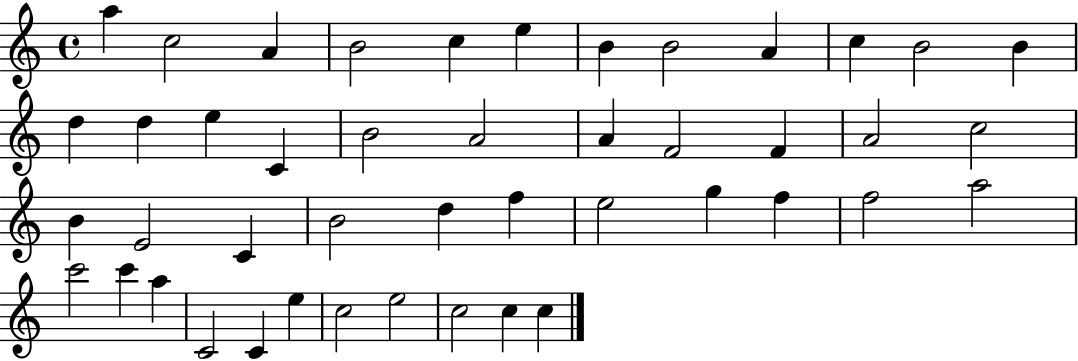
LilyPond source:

{
  \clef treble
  \time 4/4
  \defaultTimeSignature
  \key c \major
  a''4 c''2 a'4 | b'2 c''4 e''4 | b'4 b'2 a'4 | c''4 b'2 b'4 | \break d''4 d''4 e''4 c'4 | b'2 a'2 | a'4 f'2 f'4 | a'2 c''2 | \break b'4 e'2 c'4 | b'2 d''4 f''4 | e''2 g''4 f''4 | f''2 a''2 | \break c'''2 c'''4 a''4 | c'2 c'4 e''4 | c''2 e''2 | c''2 c''4 c''4 | \break \bar "|."
}